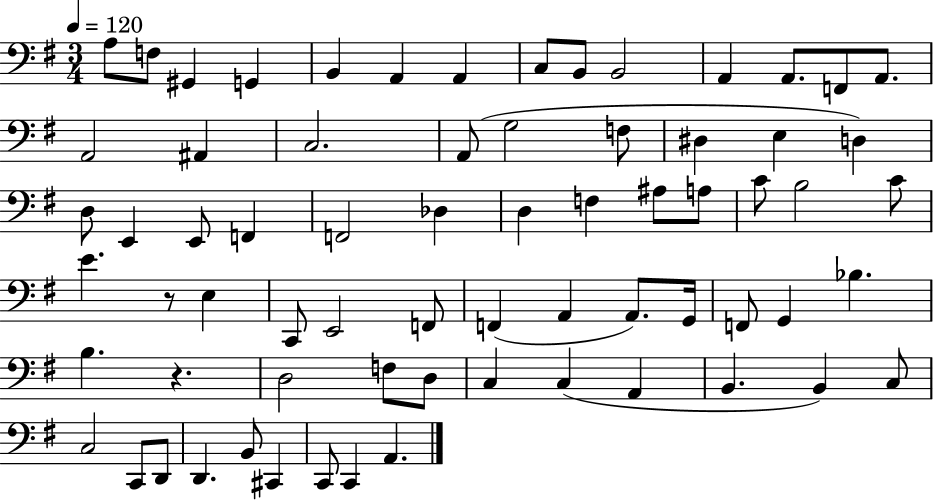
A3/e F3/e G#2/q G2/q B2/q A2/q A2/q C3/e B2/e B2/h A2/q A2/e. F2/e A2/e. A2/h A#2/q C3/h. A2/e G3/h F3/e D#3/q E3/q D3/q D3/e E2/q E2/e F2/q F2/h Db3/q D3/q F3/q A#3/e A3/e C4/e B3/h C4/e E4/q. R/e E3/q C2/e E2/h F2/e F2/q A2/q A2/e. G2/s F2/e G2/q Bb3/q. B3/q. R/q. D3/h F3/e D3/e C3/q C3/q A2/q B2/q. B2/q C3/e C3/h C2/e D2/e D2/q. B2/e C#2/q C2/e C2/q A2/q.